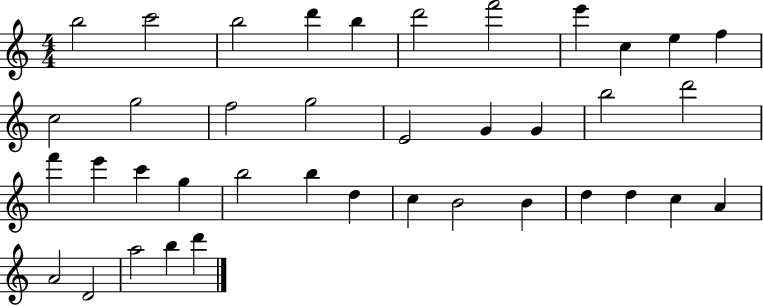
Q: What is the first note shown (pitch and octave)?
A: B5